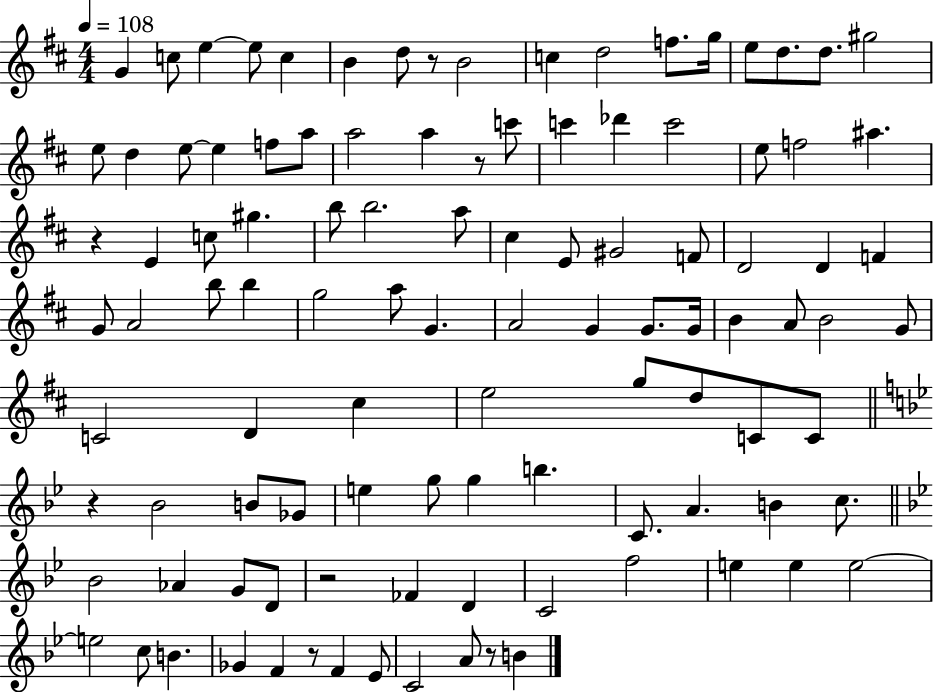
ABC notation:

X:1
T:
M:4/4
L:1/8
Q:1/4=108
K:D
G2 =c e2- e =c2 | B2 d z B4 | =c2 d4 =f3/2 g/2 | e d3/2 d3/2 ^g4 |
e d2 e- e2 =f a | a4 a2 z =c' | =c'2 _d'2 =c'4 | e =f4 ^a3 |
z2 E2 =c ^g3 | b b6 a | c2 E ^G4 =F | D4 D2 =F2 |
G A4 b b2 | g4 a G3 | A4 G2 G3/2 G/2 | B2 A B4 G |
=C4 D2 ^c2 | e4 g d =C =C ||
K:Bb
z2 B4 =B _G | =e2 g g2 =b3 | C3/2 A3 =B2 c3/2 ||
K:Bb
B4 _A2 G D | z4 _F2 D2 | C4 f4 | =e2 =e2 =e4- |
=e4 c =B3 | _G2 F2 z F2 E | C4 A z =B2 |]